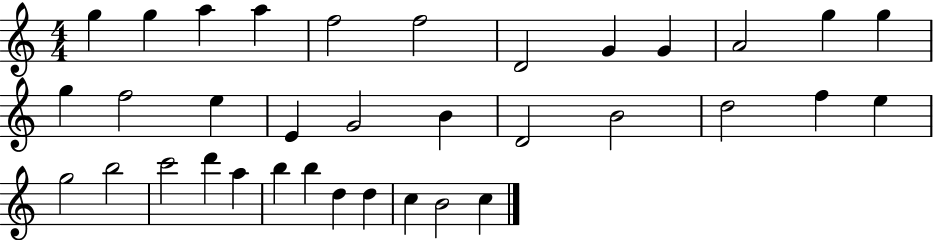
{
  \clef treble
  \numericTimeSignature
  \time 4/4
  \key c \major
  g''4 g''4 a''4 a''4 | f''2 f''2 | d'2 g'4 g'4 | a'2 g''4 g''4 | \break g''4 f''2 e''4 | e'4 g'2 b'4 | d'2 b'2 | d''2 f''4 e''4 | \break g''2 b''2 | c'''2 d'''4 a''4 | b''4 b''4 d''4 d''4 | c''4 b'2 c''4 | \break \bar "|."
}